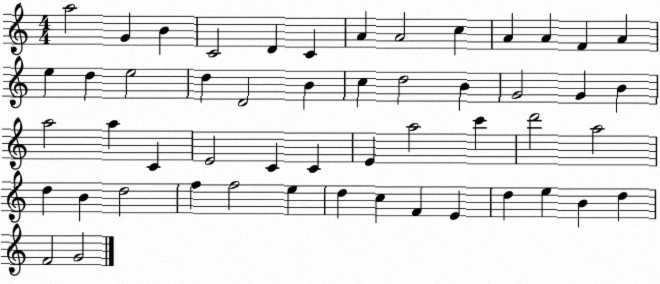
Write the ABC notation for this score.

X:1
T:
M:4/4
L:1/8
K:C
a4 G2 B2 | C4 D2 C2 | A2 A4 c2 | A2 A2 F2 A2 |
e2 d2 e4 | d2 D4 B2 | c2 d4 B2 | G4 G2 B2 |
a4 a2 C2 | E4 C2 C2 | E2 a4 c'2 | d'4 a4 |
d2 B2 d4 | f2 f4 e2 | d2 c2 F2 E2 | d2 e2 B2 d2 |
F4 G4 |]